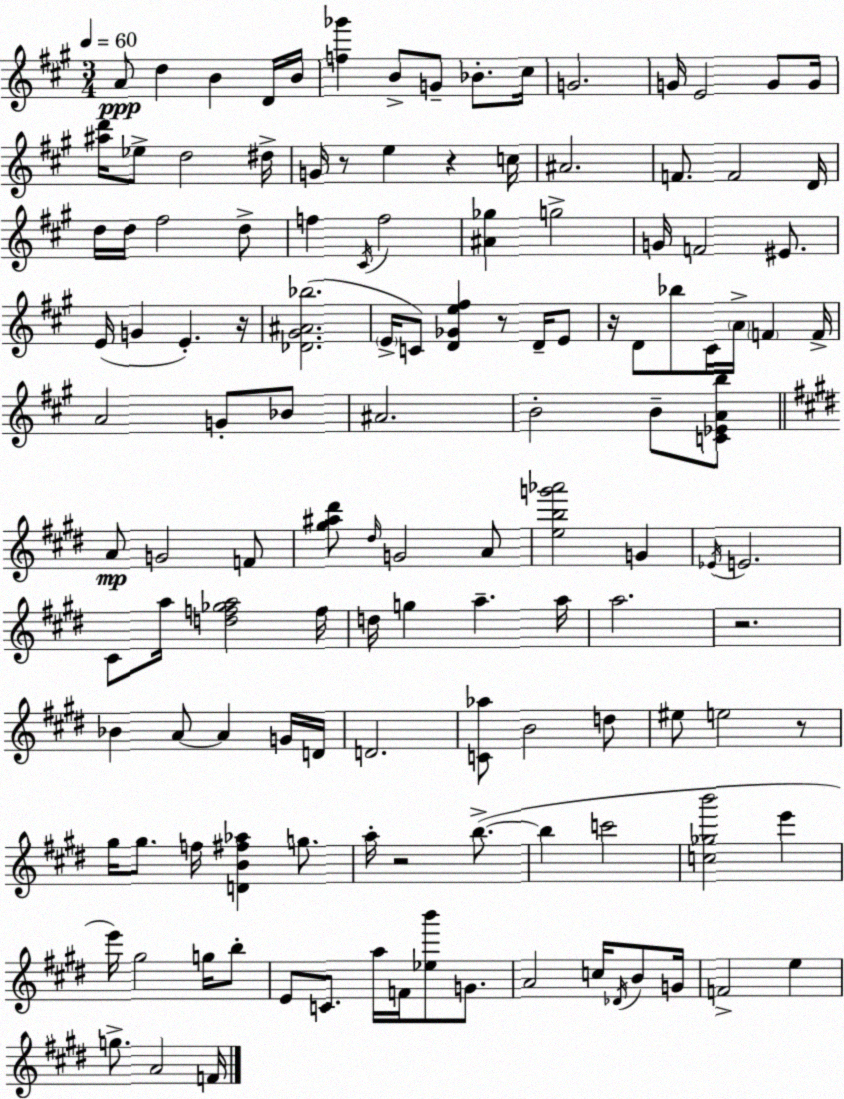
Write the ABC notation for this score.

X:1
T:
M:3/4
L:1/8
Q:1/4=60
K:A
!ppp!A d2 B2 D/2 B/2 | [=f_g']2 !accent!B !tenuto!=G ._B3/2 c/2 | =G6 | =G/2 E4 =G =G/2 |
[^ad']/2 !accent!_e d4 !accent!^d/2 | =G/2 z e2 z2 =c/2 | ^A6 | =F3/2 =F4 D/2 |
d/2 d/2 f4 !accent!d | =f2 {/C/2} =f4 | [^A_g]2 !accent!=g4 | =G/2 =F4 ^E3/2 |
(E/2 =G2 .E3) z/2 | ([_DG^A_b]6 | !accent!E/2 =C) [D_Gef]2 z !tenuto!D/2 E | z/2 D _b C/2 !accent!A/2 =F2 !accent!=F/2 |
A4 .=G _B | ^A6 | .B4 !tenuto!B [=C_EAb] ||
K:E
!mp!A =G4 =F | [g^ad'] {d/2} =G4 =A | [eb=g'_a']4 =G2 | {/_E/2} =E6 |
C a/2 [=d=f_ga]4 =f/2 | =d/2 =g2 !tenuto!a3 a/2 | a6 | z6 |
_B2 A- A2 =G/2 =D/2 | =D6 | [=C_a] B4 =d | ^e =e4 z |
g/2 g3/2 =f/2 [=DB^f_a]2 =g3/2 | .a/2 z4 (!accent!b3/2- | b2 =c'4 | [=c_gb']4 e'2 |
e'/2) g4 =g/2 .b | E =C3/2 a/2 =F/2 [_eb'] =G3/2 | A4 =c/2 {/_D/2} B =G/2 | !accent!=F4 e2 |
!accent!=g3/2 A4 =F/2 |]